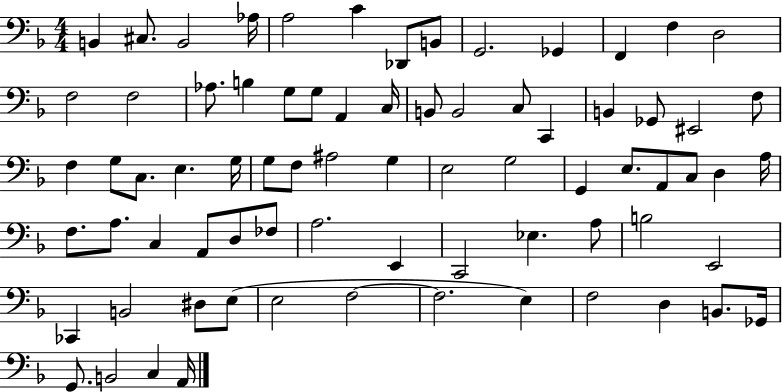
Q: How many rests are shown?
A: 0